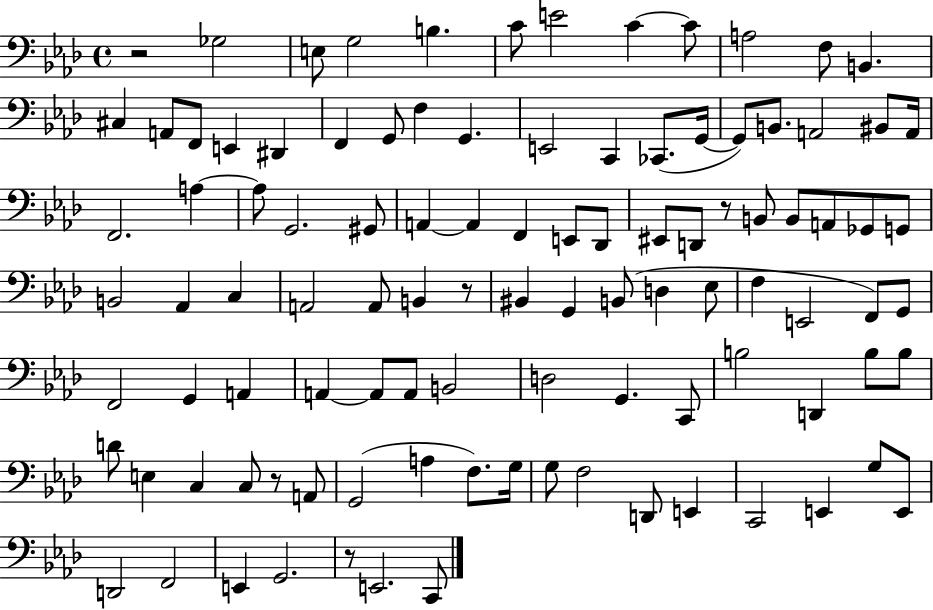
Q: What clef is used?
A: bass